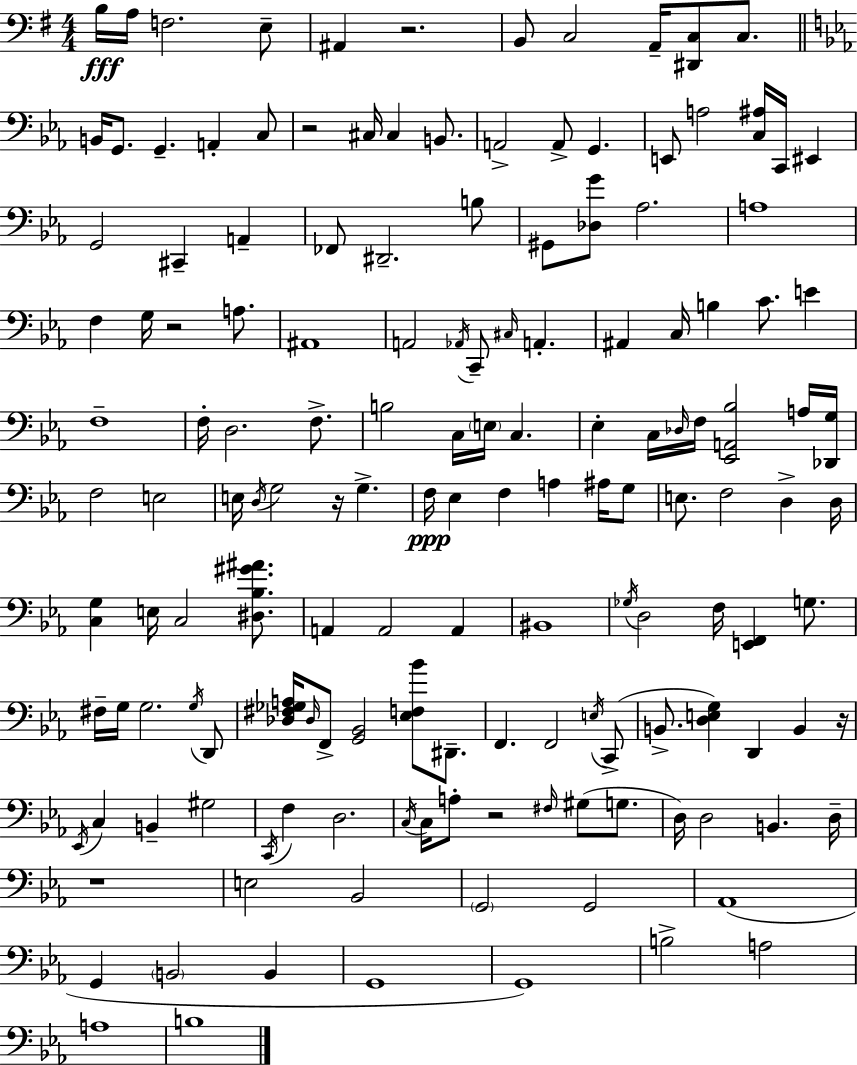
X:1
T:
M:4/4
L:1/8
K:G clef=bass
!fff!B,/2 A,/2 =F,6 !tenuto!E, | ^A,,2 z6 | B,, C,4 !tenuto!A,,/2 [^D,,C,] C,3/2 ||
K:Eb clef=bass
=B,,/2 G,,3/2 !tenuto!G,,3 .=A,,2 C, | z4 ^C,/2 ^C,2 =B,,3/2 | !accent!=A,,4 !accent!=A,, G,,3 | =E,, =A,4 [C,^A,]/2 C,,/2 ^E,,2 |
G,,4 !tenuto!^C,,2 !tenuto!=A,,2 | _F,, !tenuto!^D,,6 =B, | ^G,, [_D,=G] A,6 | =A,8 |
F,2 G,/2 z4 =A,3/2 | ^A,,8 | =A,,4 {/_A,,/2} !tenuto!C,, {^C,/2} .=A,,3 | ^A,,2 C,/2 =B,2 C3/2 =E2 |
!tenuto!F,8 | .F,/2 D,6 !accent!F,3/2 | =B,4 C,/2 =E,/2 C,3 | .E,2 C,/2 {_D,/2} F,/2 [E,,=A,,B,]4 =A,/2 [_D,,G,]/2 |
F,4 =E,4 | =E,/2 {/D,/2} G,4 z/2 !accent!G,3 | !ppp!F,/2 E,2 F,2 =A,2 ^A,/2 G, | =E,3/2 F,4 !accent!D,2 D,/2 |
[C,G,]2 =E,/2 C,4 [^D,B,^G^A]3/2 | =A,,2 =A,,4 =A,,2 | ^B,,8 | {/_G,/2} D,4 F,/2 [=E,,F,,]2 =G,3/2 |
!tenuto!^F,/2 G,/2 G,6 {/G,/2} D,, | [_D,^F,_G,=A,]/2 {_D,/2} !accent!=F,, [=G,,B,,]4 [E,=F,B] !tenuto!^D,,3/2 | F,,3 F,,4 {/=E,/2} (!accent!C,, | !accent!=B,,3/2 [D,=E,G,]2) D,,2 =B,,2 z/2 |
{/E,,/2} C,2 !tenuto!=B,,2 ^G,4 | {/C,,/2} F,2 D,6 | {/C,/2} C,/2 .=A, z4 {^F,/2} (^G, =G,3/2 | D,/2) D,4 =B,,3 !tenuto!D,/2 |
z8 | =E,4 B,,4 | G,,4 G,,4 | (A,,8 |
G,,2 =B,,4 =B,,2 | G,,8 | G,,8) | !accent!=B,4 =A,4 |
=A,8 | =B,8 |]